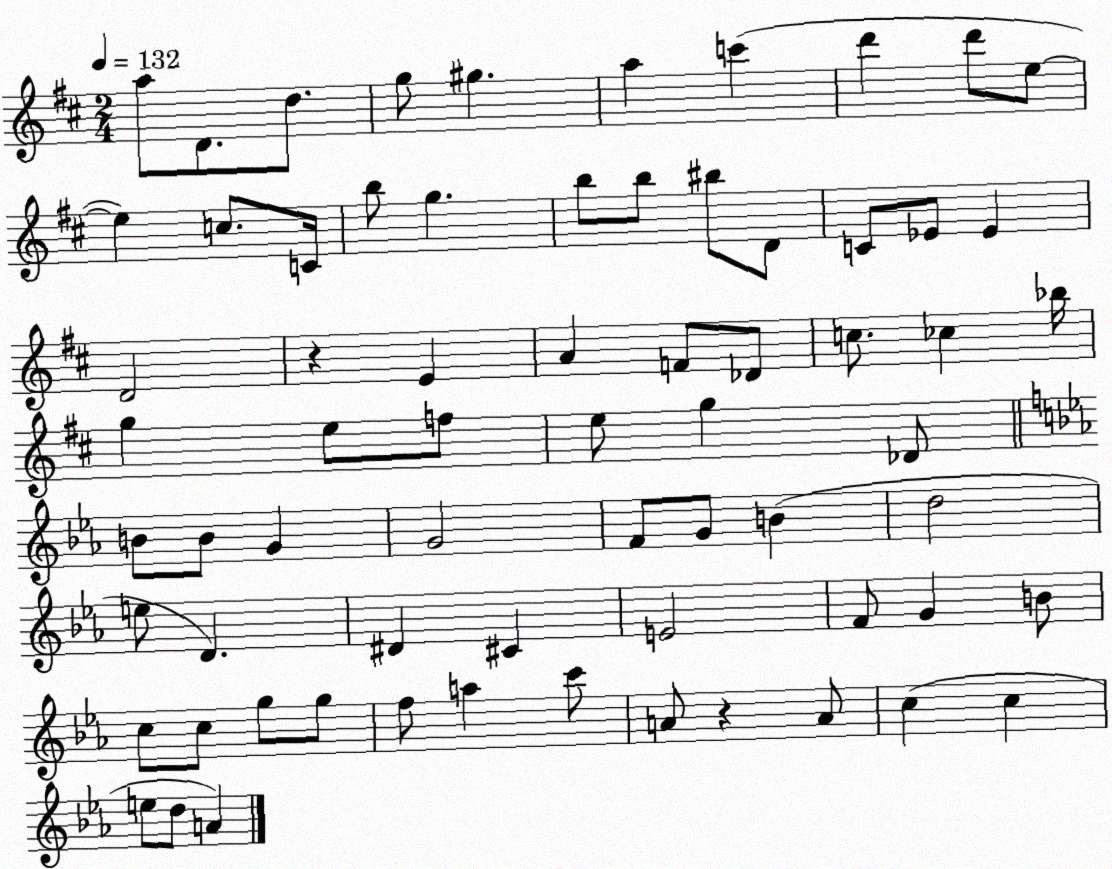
X:1
T:
M:2/4
L:1/8
Q:1/4=132
K:D
a D3/2 d3/2 | g ^g3 | a2 (=c'2 | d'2 d' e- |
e2) =c3/2 =C/2 | b g3 | b b ^b D | =C _E _E2 |
D4 | z2 E2 | A2 =F _D | =c3/2 _c2 _b/2 |
g2 e =f | e g2 _D ||
K:Eb
=B =B G2 | G4 | F G (=B2 | d4 |
=e D3) | ^D2 ^C2 | =E4 | F G2 =B |
c c g g | f =a2 c' | =A z2 =A | (c2 c2 |
=e d =A2) |]